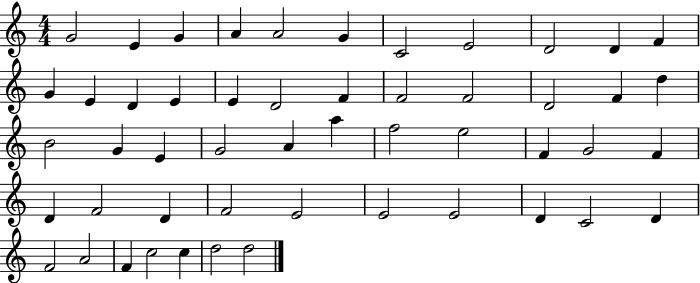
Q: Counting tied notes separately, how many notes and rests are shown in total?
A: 51